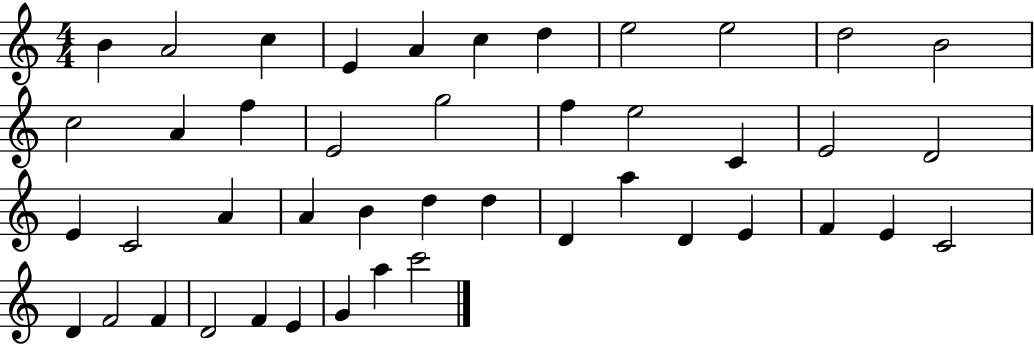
B4/q A4/h C5/q E4/q A4/q C5/q D5/q E5/h E5/h D5/h B4/h C5/h A4/q F5/q E4/h G5/h F5/q E5/h C4/q E4/h D4/h E4/q C4/h A4/q A4/q B4/q D5/q D5/q D4/q A5/q D4/q E4/q F4/q E4/q C4/h D4/q F4/h F4/q D4/h F4/q E4/q G4/q A5/q C6/h